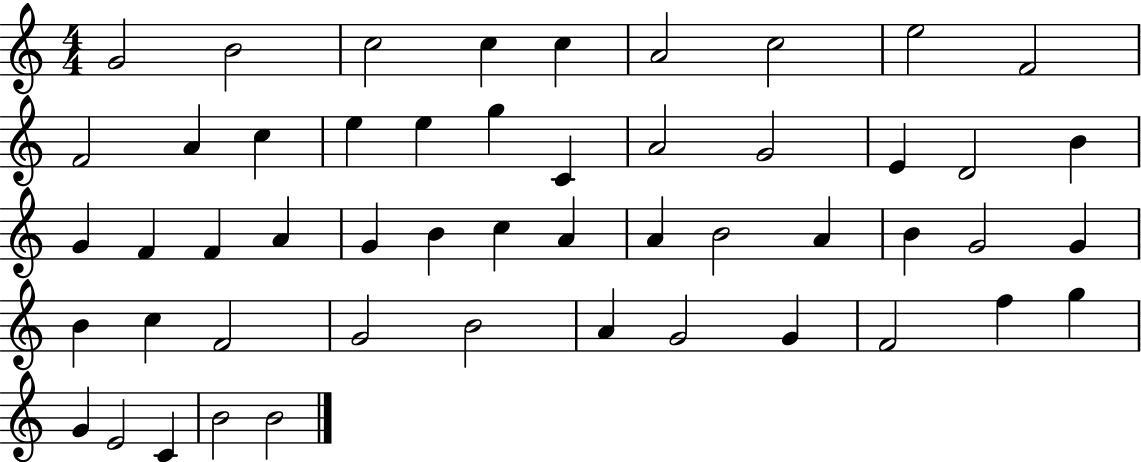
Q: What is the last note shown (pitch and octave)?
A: B4